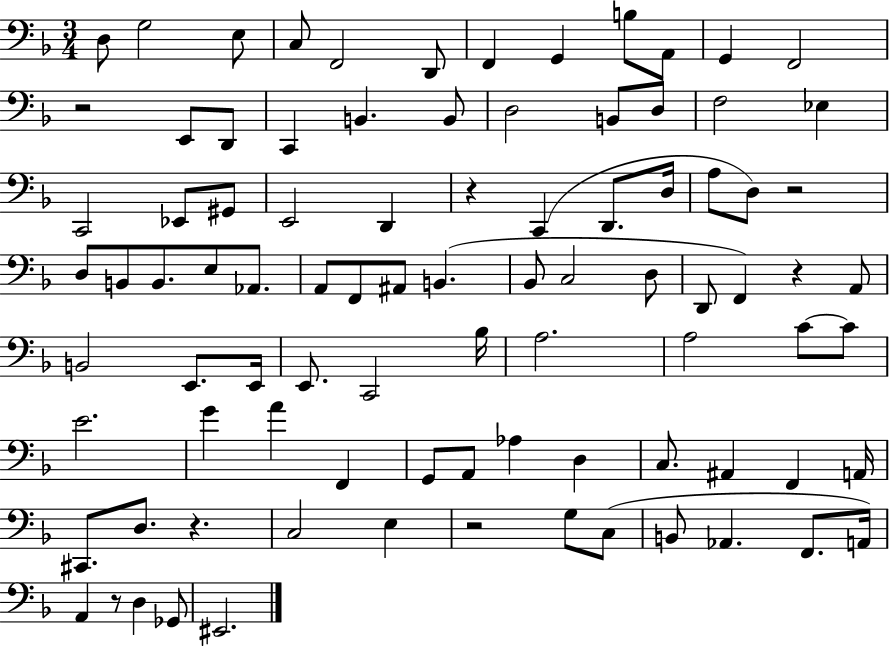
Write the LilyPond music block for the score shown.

{
  \clef bass
  \numericTimeSignature
  \time 3/4
  \key f \major
  d8 g2 e8 | c8 f,2 d,8 | f,4 g,4 b8 a,8 | g,4 f,2 | \break r2 e,8 d,8 | c,4 b,4. b,8 | d2 b,8 d8 | f2 ees4 | \break c,2 ees,8 gis,8 | e,2 d,4 | r4 c,4( d,8. d16 | a8 d8) r2 | \break d8 b,8 b,8. e8 aes,8. | a,8 f,8 ais,8 b,4.( | bes,8 c2 d8 | d,8 f,4) r4 a,8 | \break b,2 e,8. e,16 | e,8. c,2 bes16 | a2. | a2 c'8~ c'8 | \break e'2. | g'4 a'4 f,4 | g,8 a,8 aes4 d4 | c8. ais,4 f,4 a,16 | \break cis,8. d8. r4. | c2 e4 | r2 g8 c8( | b,8 aes,4. f,8. a,16) | \break a,4 r8 d4 ges,8 | eis,2. | \bar "|."
}